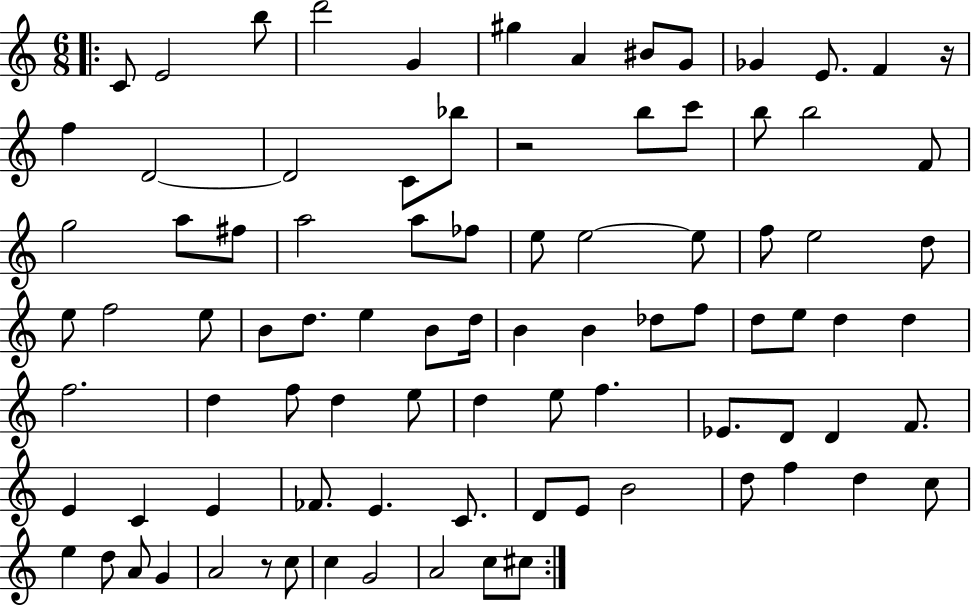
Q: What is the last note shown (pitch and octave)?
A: C#5